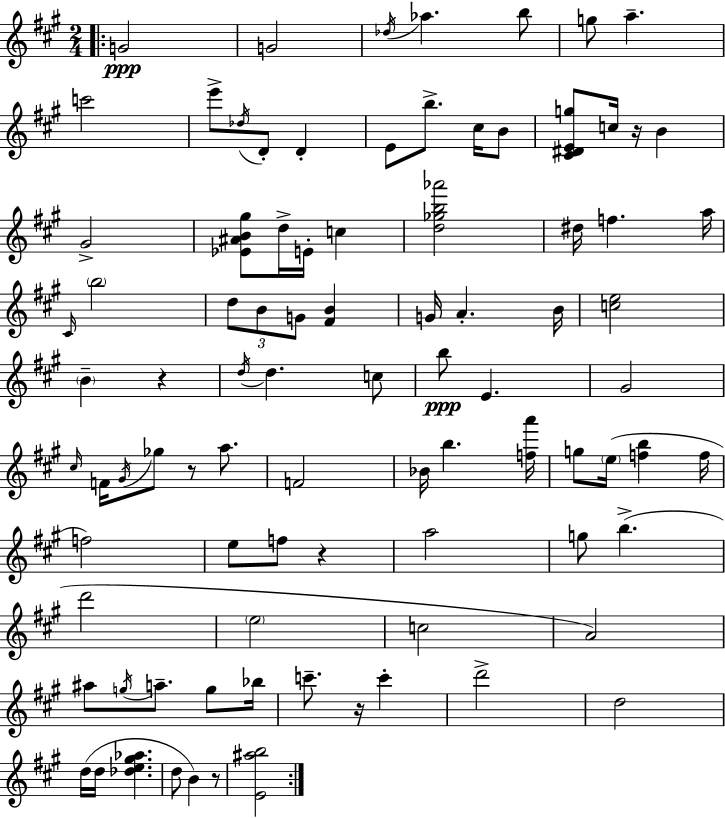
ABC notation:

X:1
T:
M:2/4
L:1/8
K:A
|: !ppp!=G4 | =G4 | {/_d/2} _a3 b | =g !tenuto!a3 |
=c'4 | !accent!e' {/_d/2} .=D .=D2 | E !accent!b3/2 c/2 B | [C^DE=g] =c/2 z/2 B2 |
!accent!G4 | [_E^ABg] !accent!d/2 .=E/2 =c2 | [d_gb_a']4 | ^d/2 =f3 a/2 |
{C/2} b4 | (3d B =G [FB]2 | =G/2 .A3 B/2 | [=ce]4 |
!tenuto!B2 z2 | {/d/2} d3 =c | !ppp!b E3 | G4 |
{c/2} =F/2 {/G/2} _g z a3/2 | =F4 | _B/2 =b3 [=fa']/2 | =g (e/2 [=fb]2 =f/2 |
=f4) | e =f z2 | a4 | =g (!accent!b3 |
d'4 | e4 | =c4 | A4) |
^a {/=g/2} !tenuto!=a3/2 =g _b/2 | !tenuto!=c'3/2 z/2 .=c'2 | !accent!d'4 | d4 |
(d/2 d/2 [_deg_a]3 | d B2) z | [E^ab]4 :|